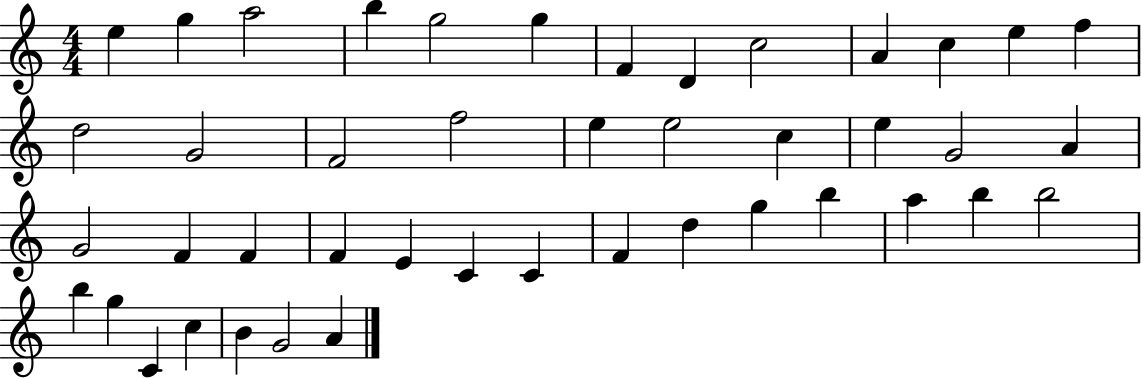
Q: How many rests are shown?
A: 0